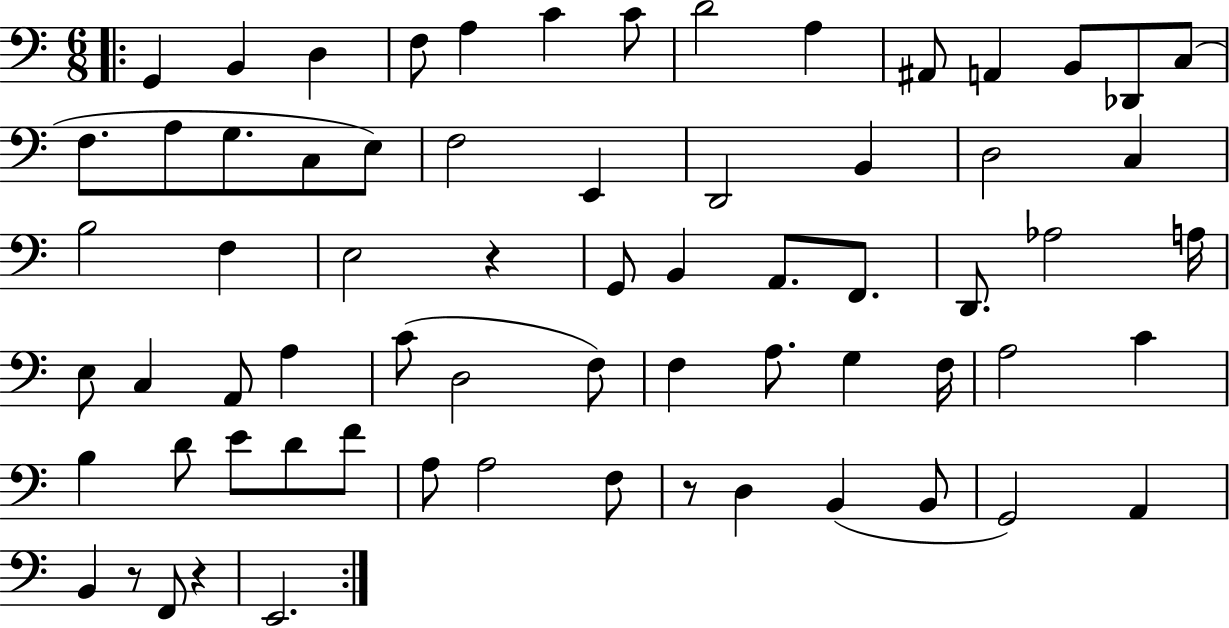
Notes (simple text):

G2/q B2/q D3/q F3/e A3/q C4/q C4/e D4/h A3/q A#2/e A2/q B2/e Db2/e C3/e F3/e. A3/e G3/e. C3/e E3/e F3/h E2/q D2/h B2/q D3/h C3/q B3/h F3/q E3/h R/q G2/e B2/q A2/e. F2/e. D2/e. Ab3/h A3/s E3/e C3/q A2/e A3/q C4/e D3/h F3/e F3/q A3/e. G3/q F3/s A3/h C4/q B3/q D4/e E4/e D4/e F4/e A3/e A3/h F3/e R/e D3/q B2/q B2/e G2/h A2/q B2/q R/e F2/e R/q E2/h.